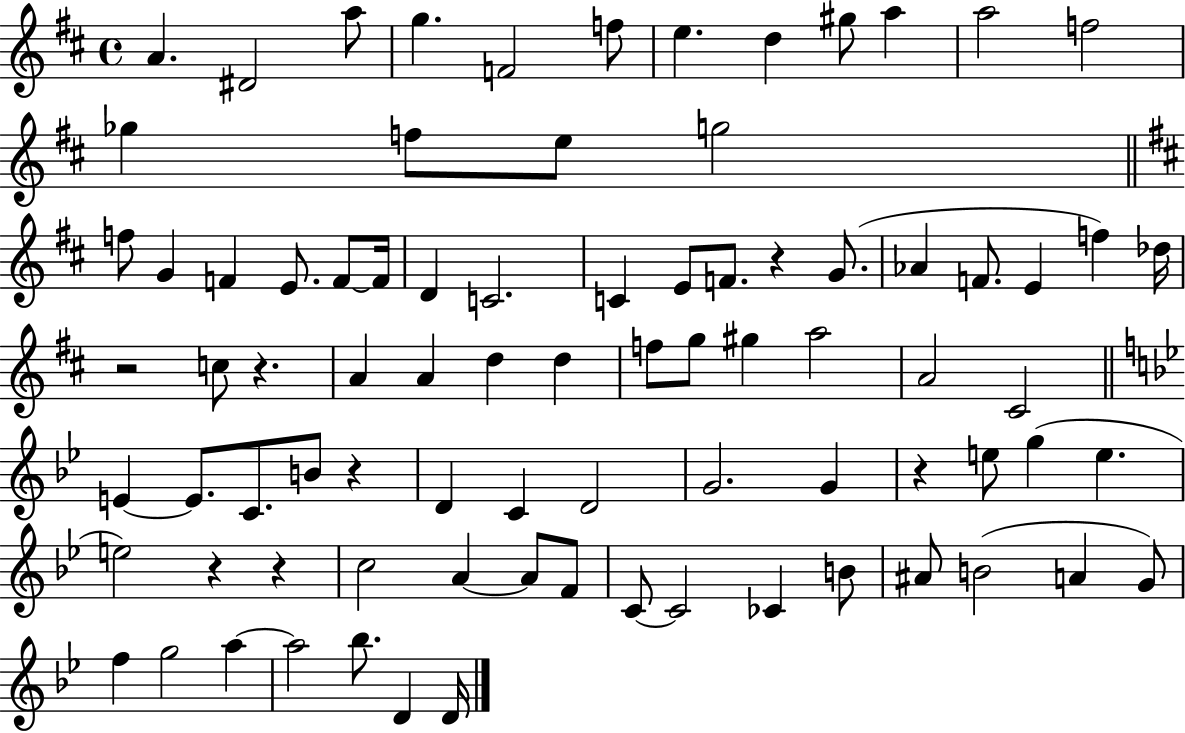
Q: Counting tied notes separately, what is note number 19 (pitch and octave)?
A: F4